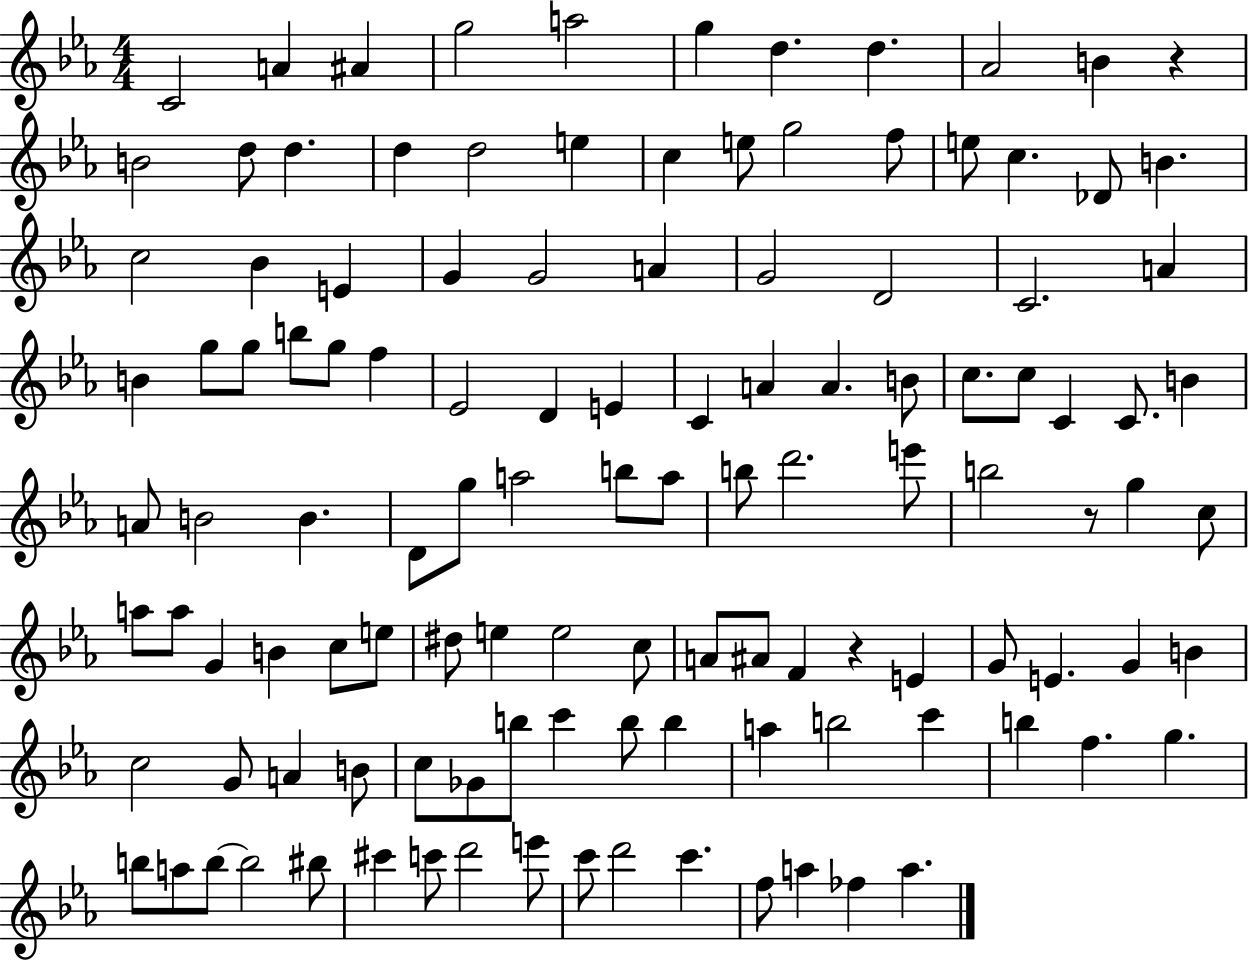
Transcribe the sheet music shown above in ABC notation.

X:1
T:
M:4/4
L:1/8
K:Eb
C4 =A2 ^A2 | g4 =a4 | g2 d3 d3 | A4 =B2 z2 |
=B4 d d3 | d2 d4 =e2 | c2 =e g4 f | =e c3 _D =B3 |
c4 B2 =E2 | G2 G4 =A2 | G4 D4 | C6 =A2 |
=B2 g g =b g f2 | E4 D2 =E2 | C2 =A2 =A3 =B | c3/2 c C2 C3/2 =B2 |
=A =B4 =B3 | D g =a4 =b =a | =b d'6 =e' | =b4 z g2 c |
=a =a G2 =B2 c =e | ^d =e2 =e4 c | =A ^A F2 z2 =E2 | G =E3 G2 =B2 |
c4 G =A2 =B | c _G =b c'2 =b =b2 | =a2 =b4 c'2 | =b2 f3 g3 |
=b =a =b- =b4 ^b | ^c'2 =c' d'4 =e' | c' d'4 c'3 | f =a2 _f2 =a3 |]